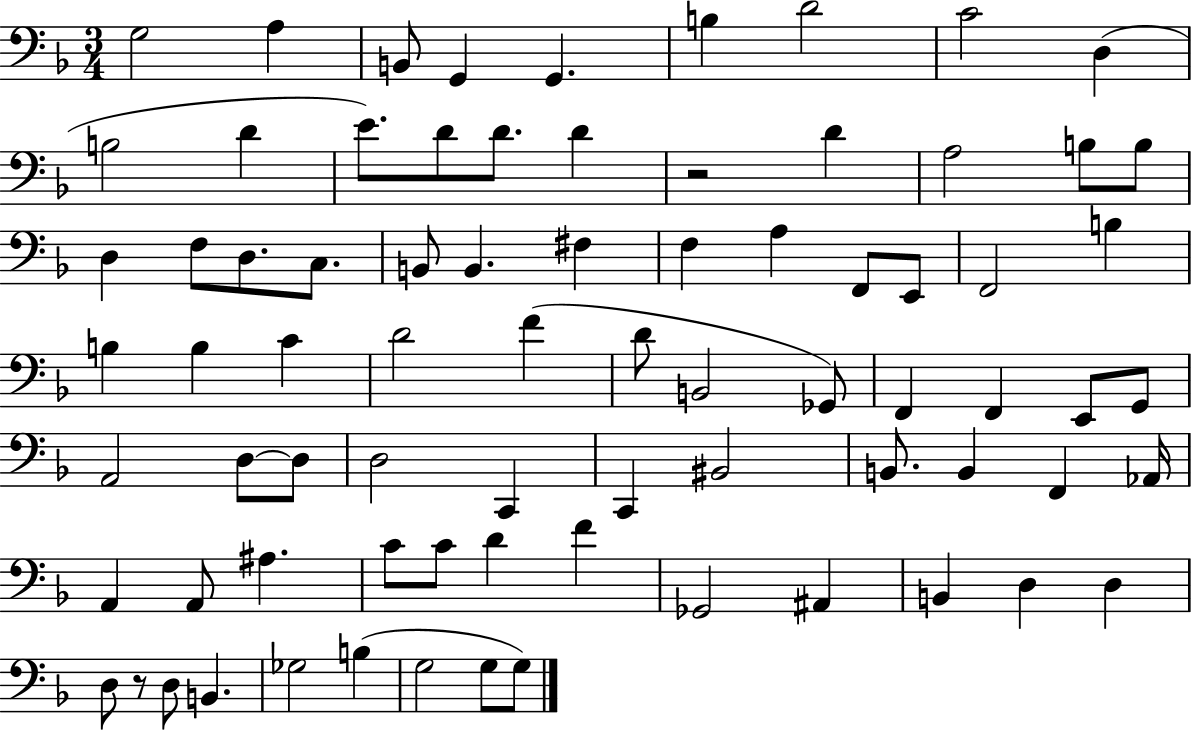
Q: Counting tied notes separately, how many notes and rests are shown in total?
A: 77